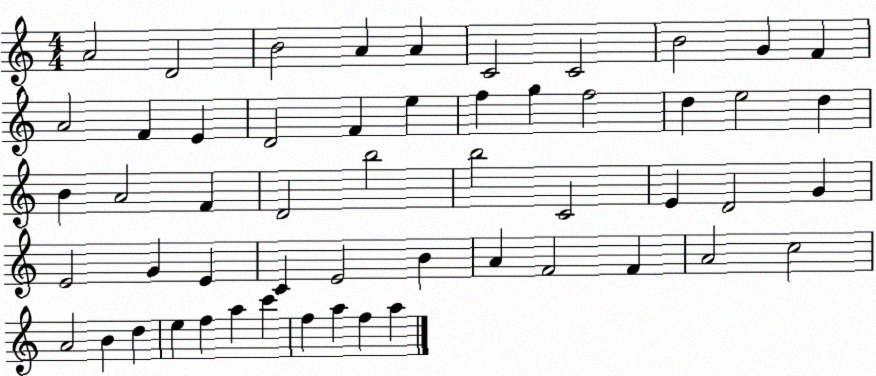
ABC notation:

X:1
T:
M:4/4
L:1/8
K:C
A4 D4 | B4 A2 A2 | C4 C4 | B4 G2 F2 |
A4 F2 E2 | D4 F2 e2 | f2 g2 f4 | d2 e4 d2 |
B2 A4 F2 | D4 b4 | b4 C4 | E2 D4 G2 |
E4 G2 E2 | C2 E4 B2 | A2 F4 F2 | A4 c4 |
A4 B2 d2 | e2 f2 a2 c'2 | f2 a2 f2 a2 |]